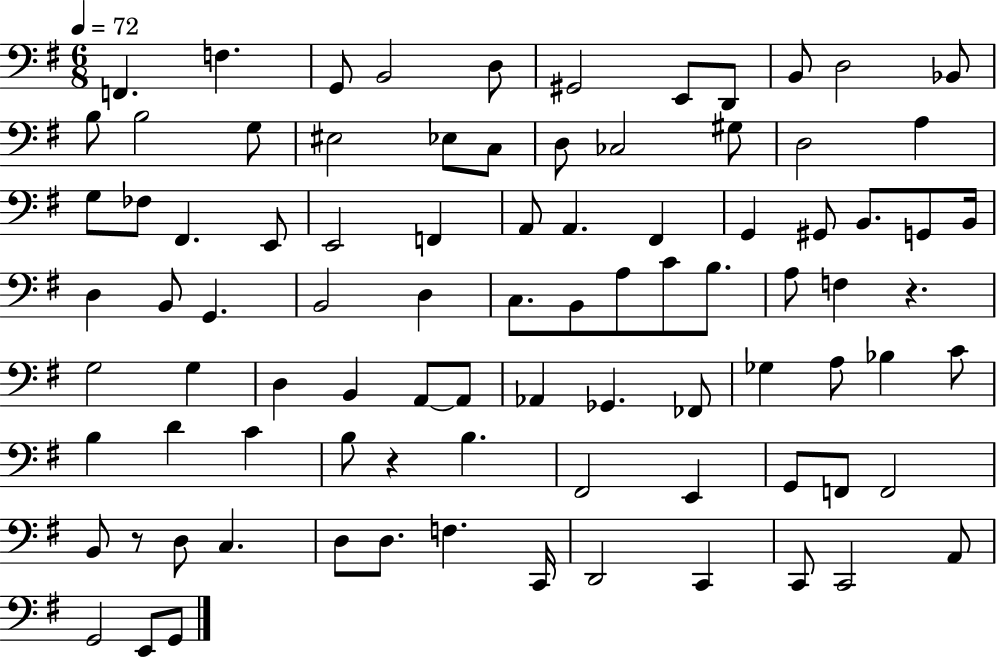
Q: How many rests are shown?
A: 3